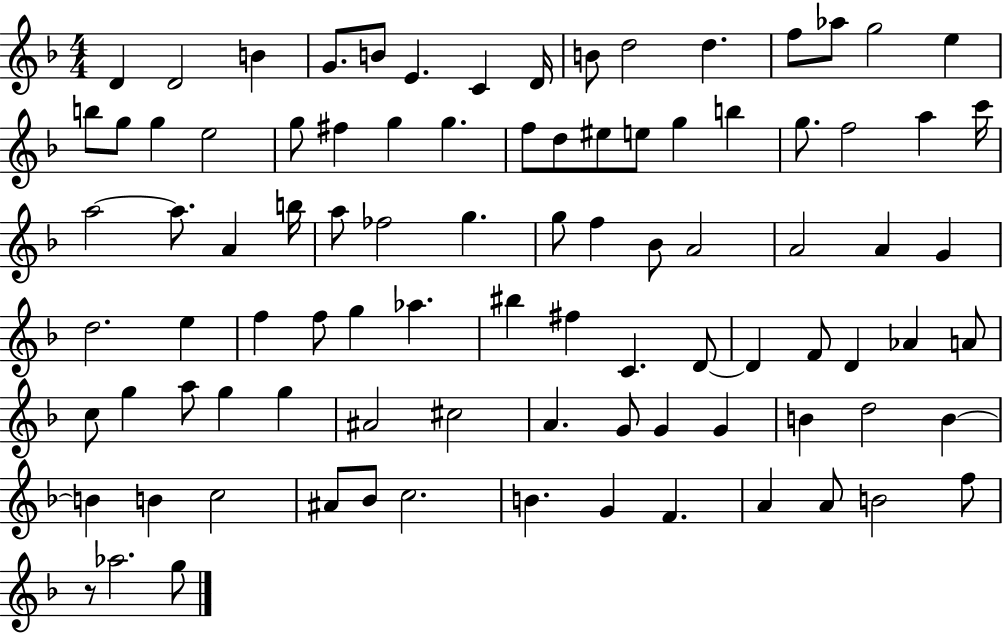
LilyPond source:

{
  \clef treble
  \numericTimeSignature
  \time 4/4
  \key f \major
  d'4 d'2 b'4 | g'8. b'8 e'4. c'4 d'16 | b'8 d''2 d''4. | f''8 aes''8 g''2 e''4 | \break b''8 g''8 g''4 e''2 | g''8 fis''4 g''4 g''4. | f''8 d''8 eis''8 e''8 g''4 b''4 | g''8. f''2 a''4 c'''16 | \break a''2~ a''8. a'4 b''16 | a''8 fes''2 g''4. | g''8 f''4 bes'8 a'2 | a'2 a'4 g'4 | \break d''2. e''4 | f''4 f''8 g''4 aes''4. | bis''4 fis''4 c'4. d'8~ | d'4 f'8 d'4 aes'4 a'8 | \break c''8 g''4 a''8 g''4 g''4 | ais'2 cis''2 | a'4. g'8 g'4 g'4 | b'4 d''2 b'4~ | \break b'4 b'4 c''2 | ais'8 bes'8 c''2. | b'4. g'4 f'4. | a'4 a'8 b'2 f''8 | \break r8 aes''2. g''8 | \bar "|."
}